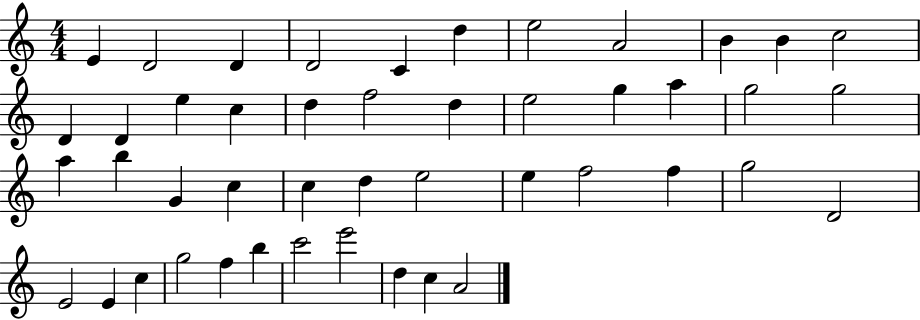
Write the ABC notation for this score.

X:1
T:
M:4/4
L:1/8
K:C
E2 D4 D2 | D4 C2 d2 | e4 A4 | B2 B2 c4 |
D2 D2 e2 c2 | d2 f4 d2 | e4 g2 a2 | g4 g4 |
a2 b2 G2 c2 | c2 d2 e4 | e2 f4 f2 | g4 D4 |
E4 E2 c2 | g4 f2 b2 | c'4 e'4 | d2 c2 A4 |]